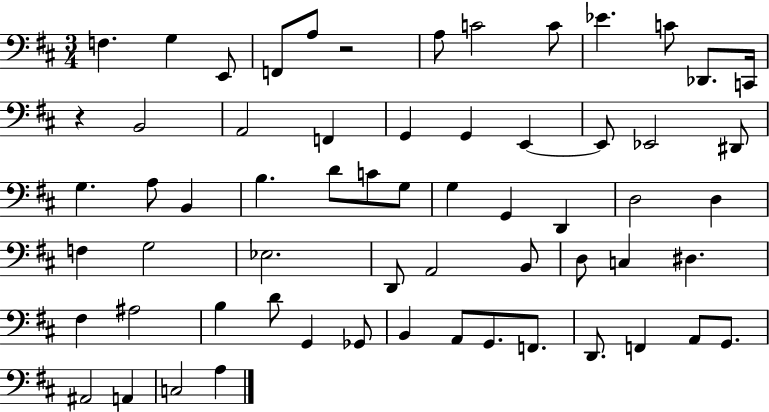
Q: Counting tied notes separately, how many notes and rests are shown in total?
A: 62